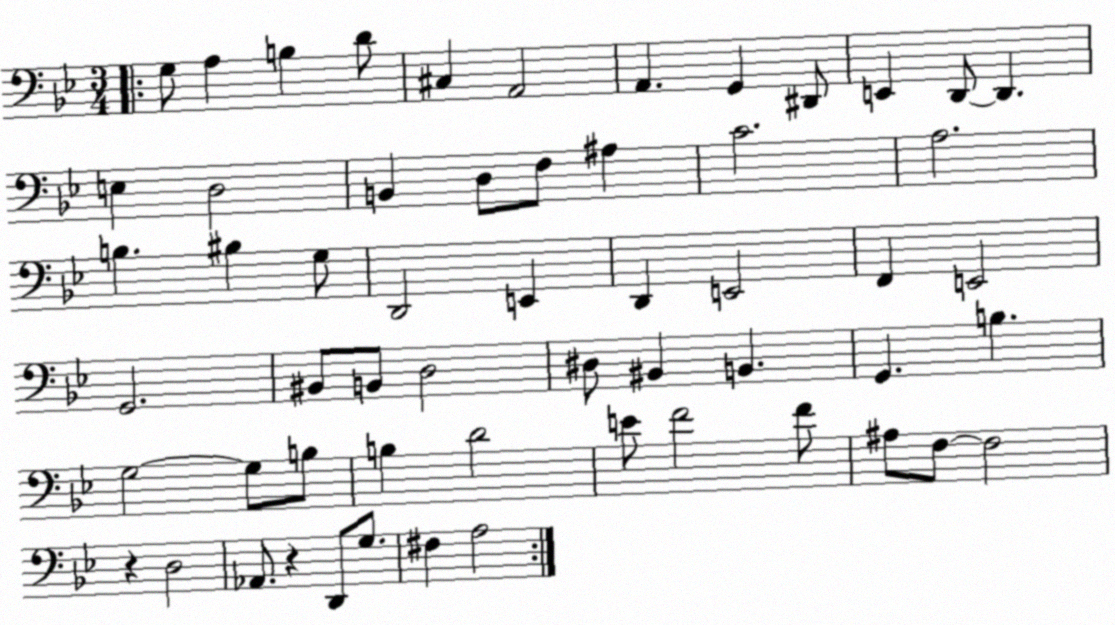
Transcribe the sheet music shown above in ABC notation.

X:1
T:
M:3/4
L:1/8
K:Bb clef=bass
|: G, A,2 =B,2 D | ^C,2 A,,4 | A,,3 G,,2 ^D,, | =E,,2 D,,- D,,3 |
=E,2 D,4 | =B,,2 D, F, ^A,2 | C6 | A,6 |
=B,3 ^B,2 G, | D,,4 =E,,2 | D,,2 =E,,4 | F,,2 =E,,4 |
G,,6 | ^B,, =B,, D,4 | ^D, ^B,,2 =B,,3 | G,,3 =B,3 |
G,4- G, =B, | =B,2 D4 | =E F4 F | ^A, F,- F,4 |
z2 D,4 | _A,,3/2 z2 D,, G,3/2 | ^F,2 A,4 :|